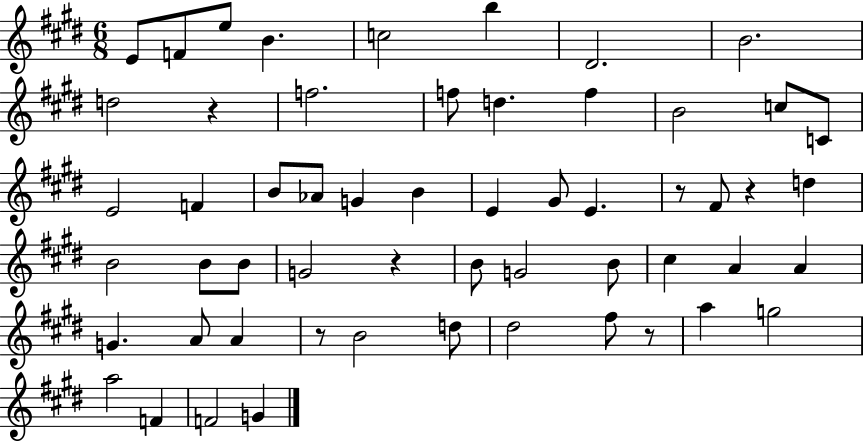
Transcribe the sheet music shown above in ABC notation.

X:1
T:
M:6/8
L:1/8
K:E
E =F e B3 | =c4 b2 | D6 | B6 |
=d4 z2 | =f6 | =f =d3 =f2 | B4 =c =C |
E4 =F2 | B _A =G2 B2 | E2 G E3 | z F z2 =d2 |
B4 B B | =G4 z2 | B =G4 B | c2 A2 A2 |
=G3 A A2 | z B4 =d | d4 f z | a2 =g4 |
a4 =F2 | =F4 =G2 |]